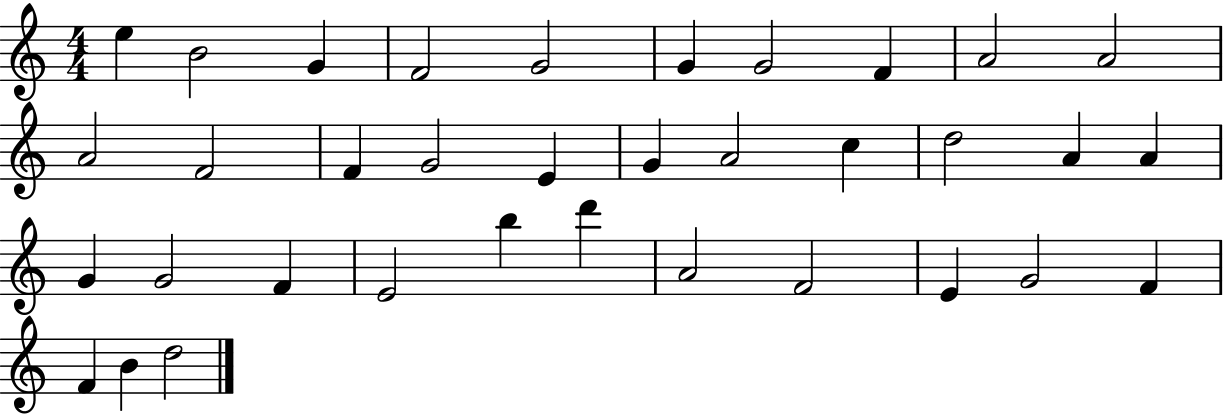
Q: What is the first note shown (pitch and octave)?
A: E5